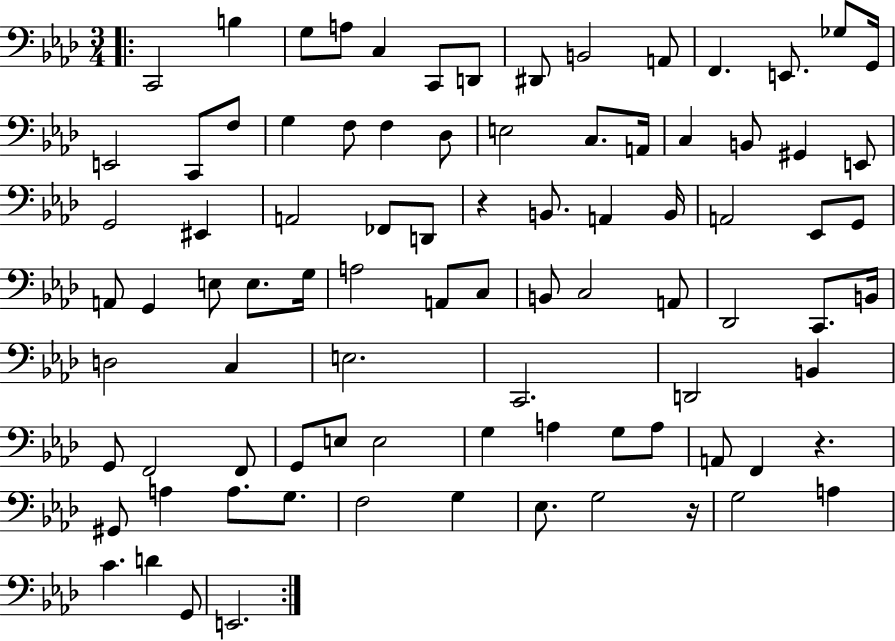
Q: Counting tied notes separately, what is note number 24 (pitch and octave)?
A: A2